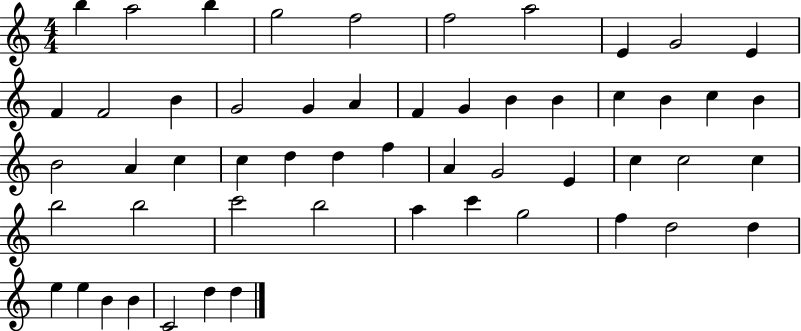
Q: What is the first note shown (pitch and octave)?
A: B5